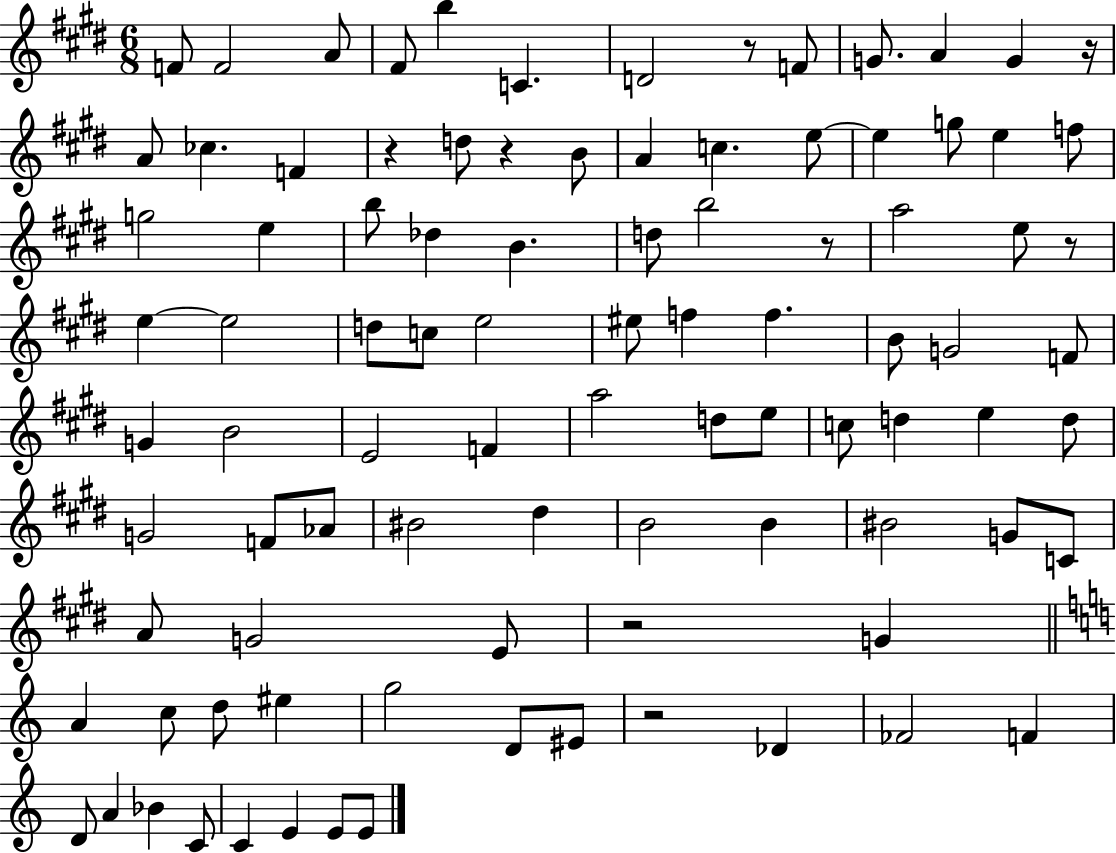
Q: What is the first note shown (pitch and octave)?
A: F4